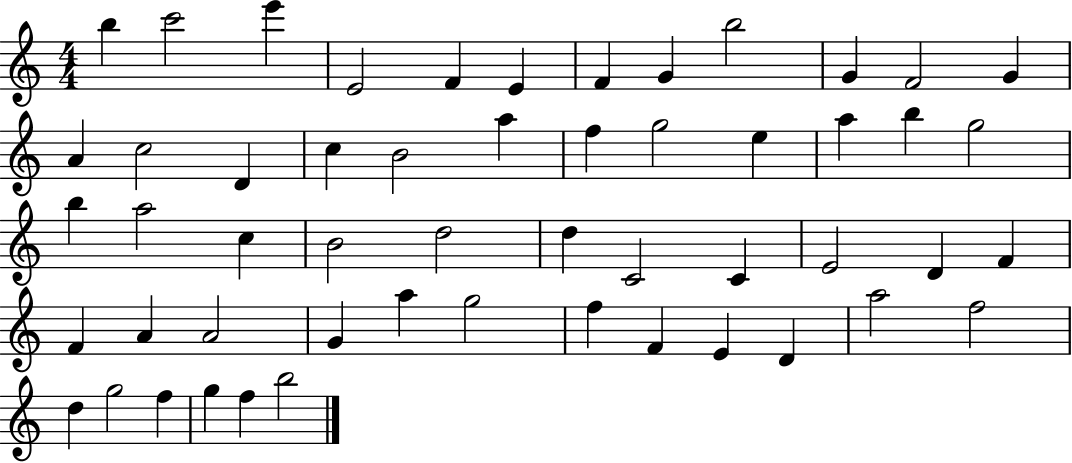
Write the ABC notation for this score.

X:1
T:
M:4/4
L:1/8
K:C
b2 c'4 e'2 | E4 F2 E2 | F2 G2 b4 | G2 F4 G2 |
A2 c4 D2 | c2 B4 a2 | f2 g4 e2 | a2 b2 g4 |
b2 a4 c2 | B4 d4 | d2 C4 C2 | E4 D2 F2 |
F2 A2 A4 | G2 a2 g4 | f2 F2 E2 D2 | a4 f4 |
d2 g4 f2 | g2 f2 b4 |]